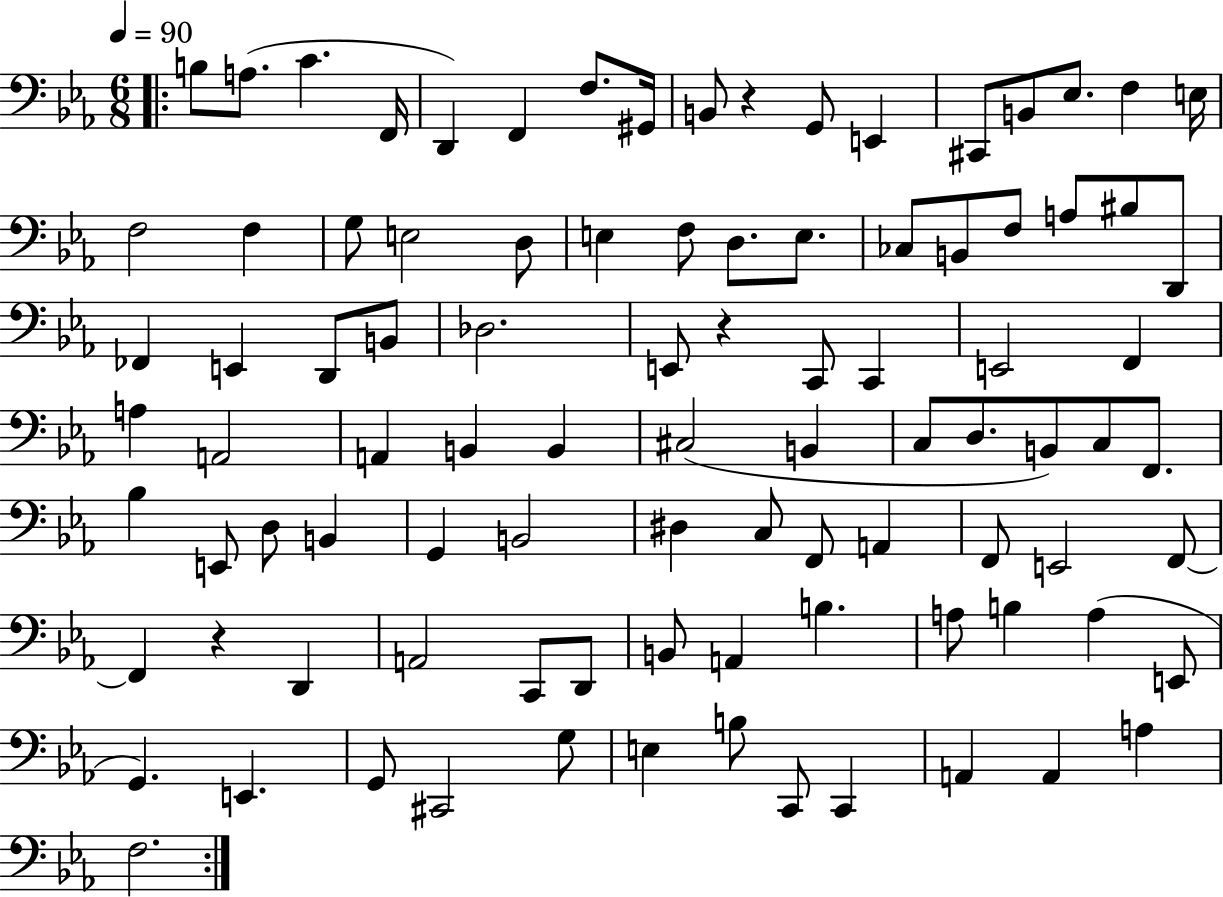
{
  \clef bass
  \numericTimeSignature
  \time 6/8
  \key ees \major
  \tempo 4 = 90
  \repeat volta 2 { \bar ".|:" b8 a8.( c'4. f,16 | d,4) f,4 f8. gis,16 | b,8 r4 g,8 e,4 | cis,8 b,8 ees8. f4 e16 | \break f2 f4 | g8 e2 d8 | e4 f8 d8. e8. | ces8 b,8 f8 a8 bis8 d,8 | \break fes,4 e,4 d,8 b,8 | des2. | e,8 r4 c,8 c,4 | e,2 f,4 | \break a4 a,2 | a,4 b,4 b,4 | cis2( b,4 | c8 d8. b,8) c8 f,8. | \break bes4 e,8 d8 b,4 | g,4 b,2 | dis4 c8 f,8 a,4 | f,8 e,2 f,8~ | \break f,4 r4 d,4 | a,2 c,8 d,8 | b,8 a,4 b4. | a8 b4 a4( e,8 | \break g,4.) e,4. | g,8 cis,2 g8 | e4 b8 c,8 c,4 | a,4 a,4 a4 | \break f2. | }
}